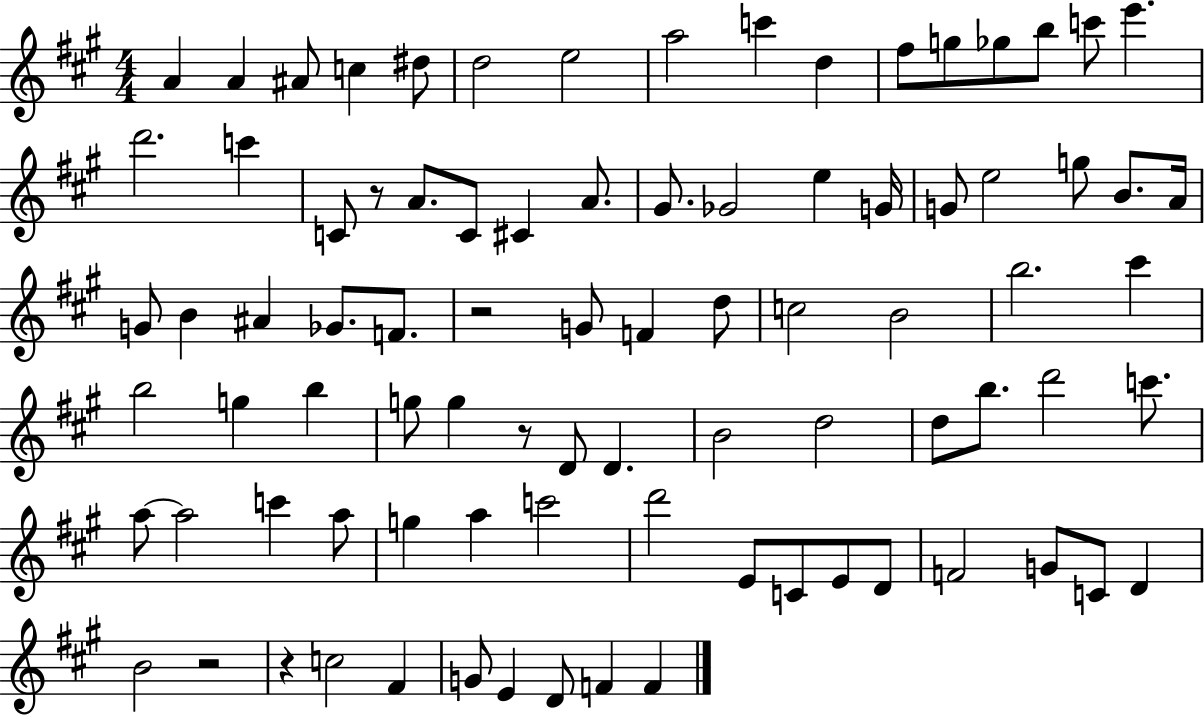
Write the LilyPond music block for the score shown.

{
  \clef treble
  \numericTimeSignature
  \time 4/4
  \key a \major
  a'4 a'4 ais'8 c''4 dis''8 | d''2 e''2 | a''2 c'''4 d''4 | fis''8 g''8 ges''8 b''8 c'''8 e'''4. | \break d'''2. c'''4 | c'8 r8 a'8. c'8 cis'4 a'8. | gis'8. ges'2 e''4 g'16 | g'8 e''2 g''8 b'8. a'16 | \break g'8 b'4 ais'4 ges'8. f'8. | r2 g'8 f'4 d''8 | c''2 b'2 | b''2. cis'''4 | \break b''2 g''4 b''4 | g''8 g''4 r8 d'8 d'4. | b'2 d''2 | d''8 b''8. d'''2 c'''8. | \break a''8~ a''2 c'''4 a''8 | g''4 a''4 c'''2 | d'''2 e'8 c'8 e'8 d'8 | f'2 g'8 c'8 d'4 | \break b'2 r2 | r4 c''2 fis'4 | g'8 e'4 d'8 f'4 f'4 | \bar "|."
}